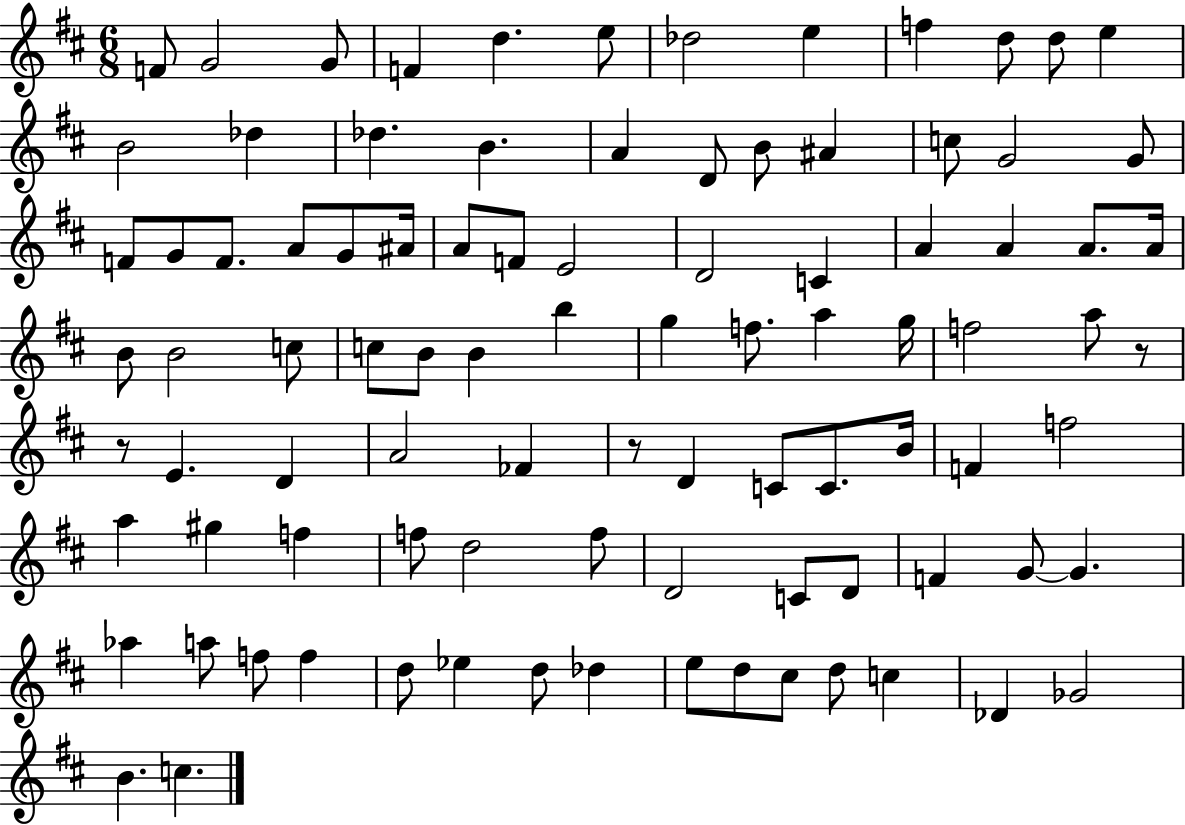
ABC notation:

X:1
T:
M:6/8
L:1/8
K:D
=F G4 G | =F2 d3 e | _d4 e2 | =f2 d d e2 |
B4 _d2 | _d3 B3 | A2 D B ^A2 | =c G4 G |
=F G =F3/2 A G ^A/2 | A =F E4 | D4 =C2 | A2 A2 A3/2 A/2 |
B B4 =c | =c B B2 b2 | g2 =f3/2 a2 g/2 | =f4 a z |
z E3 D2 | A4 _F2 | z D2 =C =C3/2 B/2 | =F2 =f4 |
a2 ^g2 =f2 | =f d4 =f | D4 =C D | =F2 G- G3 |
_a2 =a =f =f2 | d _e2 d _d2 | e d c d =c2 | _D2 _G4 |
B3 =c3 |]